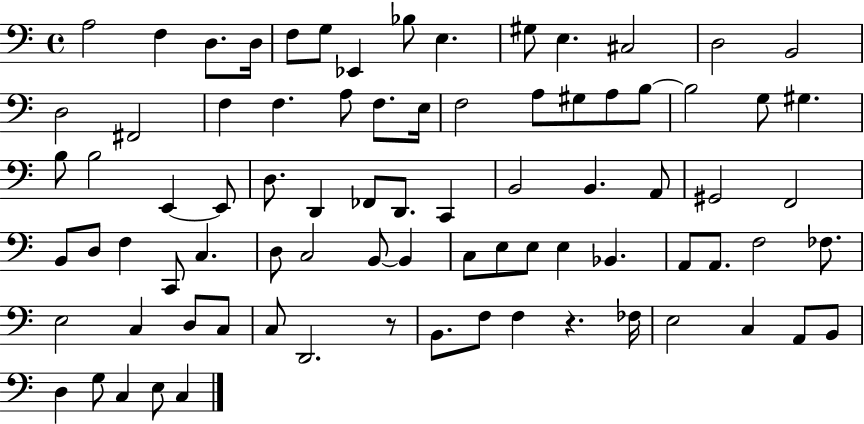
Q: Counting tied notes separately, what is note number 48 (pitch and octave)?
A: C3